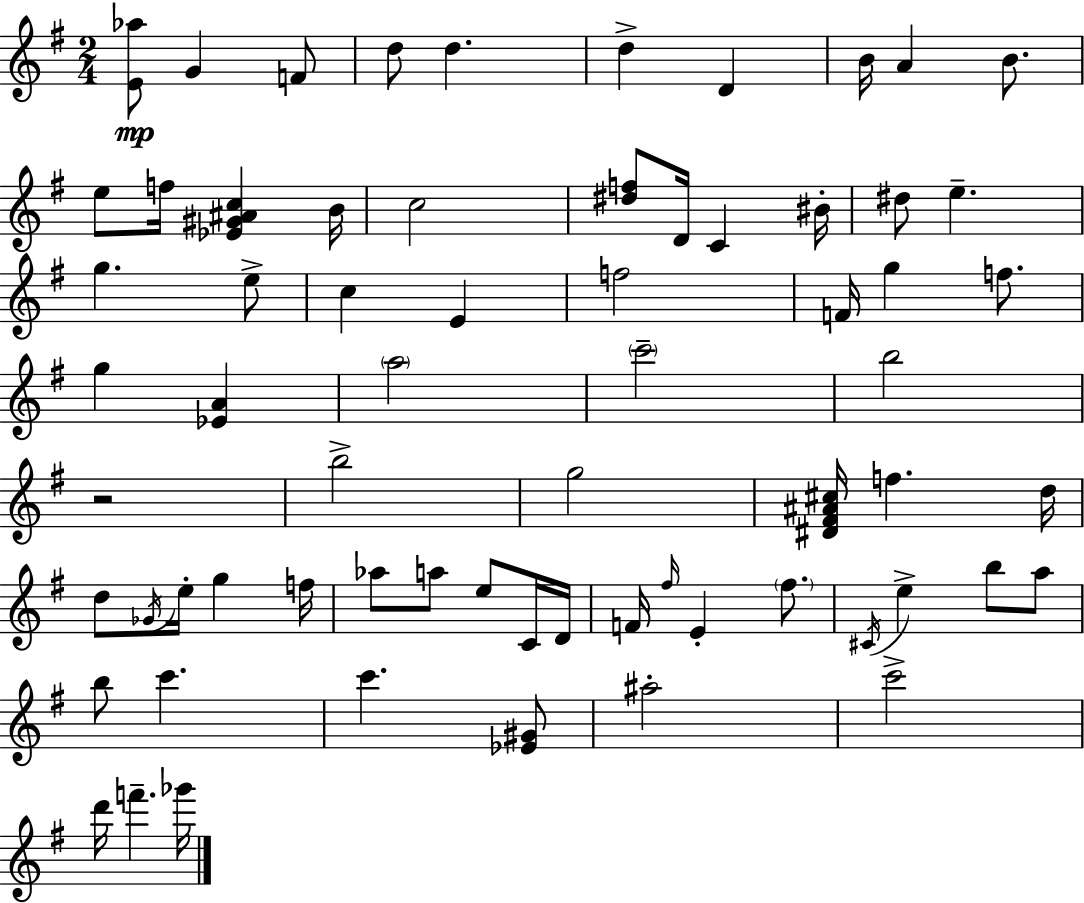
X:1
T:
M:2/4
L:1/8
K:G
!mp![E_a] G2 =F | d d3 | !accent!d2 D2 | B/2 A2 B3/2 |
e =f/2 [_E^G^Ac]2 B/2 | c4 | [^d=f] =D/2 C2 .^B/2 | ^d !tenuto!e3 |
g3 !accent!e | c2 E2 | =f4 | =F/2 g2 =f3/2 |
g2 [_EA]2 | a4 | !tenuto!c'4 | b4 |
z4 | !accent!b4 | g4 | [^DF^A^c]/2 =f3 =d/2 |
d {/_G/2} .e/2 =g2 =f/2 | _a =a e C/2 D/2 | =F/2 {^f/2} .E2 ^f3/2 | {/^C/2} !accent!e2 b a |
b c'3 | c'3 [_E^G] | .^a4 | !accent!c'4 |
d'/2 !tenuto!=f'3 _g'/2 |]